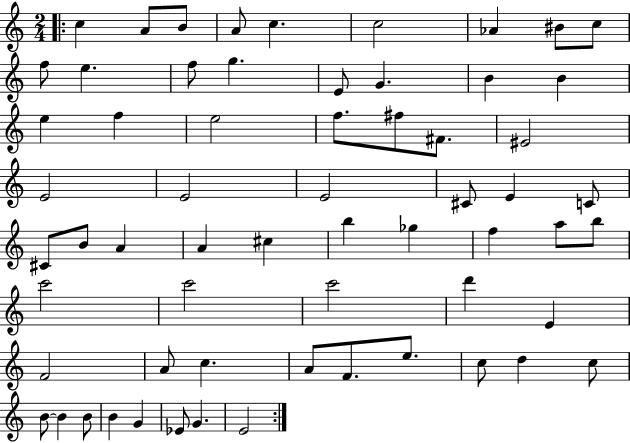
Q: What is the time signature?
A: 2/4